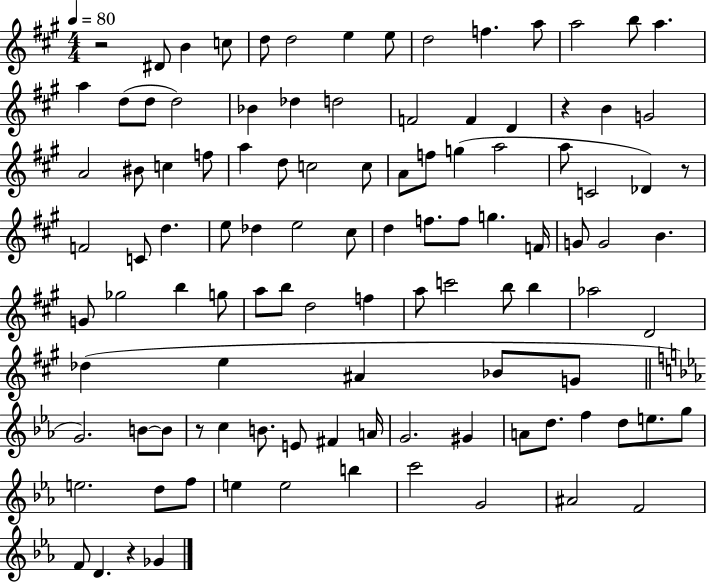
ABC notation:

X:1
T:
M:4/4
L:1/8
Q:1/4=80
K:A
z4 ^D B2 =c | d d4 e2 e | d4 =f3 a | a4 b a3 |
a2 (d d d4) | _B2 _d2 =d4 | =F4 =F2 D2 | z2 B2 =G4 |
A4 ^B =c2 =f | a2 d =c4 =c | A =f (=g2 a4 | a =C4 _D2) z |
=F4 =C d3 | e _d2 e4 c | d2 =f3/2 =f =g3 =F/2 | =G =G4 B3 |
=G _g4 b2 =g | a b d4 =f2 | a =c'4 b b2 | _a4 D4 |
(_d2 e2 ^A2 _B =G ||
K:Eb
G6) =B- =B | z c2 =B3/2 =E ^F2 =A/2 | G6 ^G2 | =A d3/2 f2 d =e3/2 g |
=e6 d f | =e2 =e4 =b2 | c'4 G4 | ^A4 F4 |
F D3 z2 _G2 |]